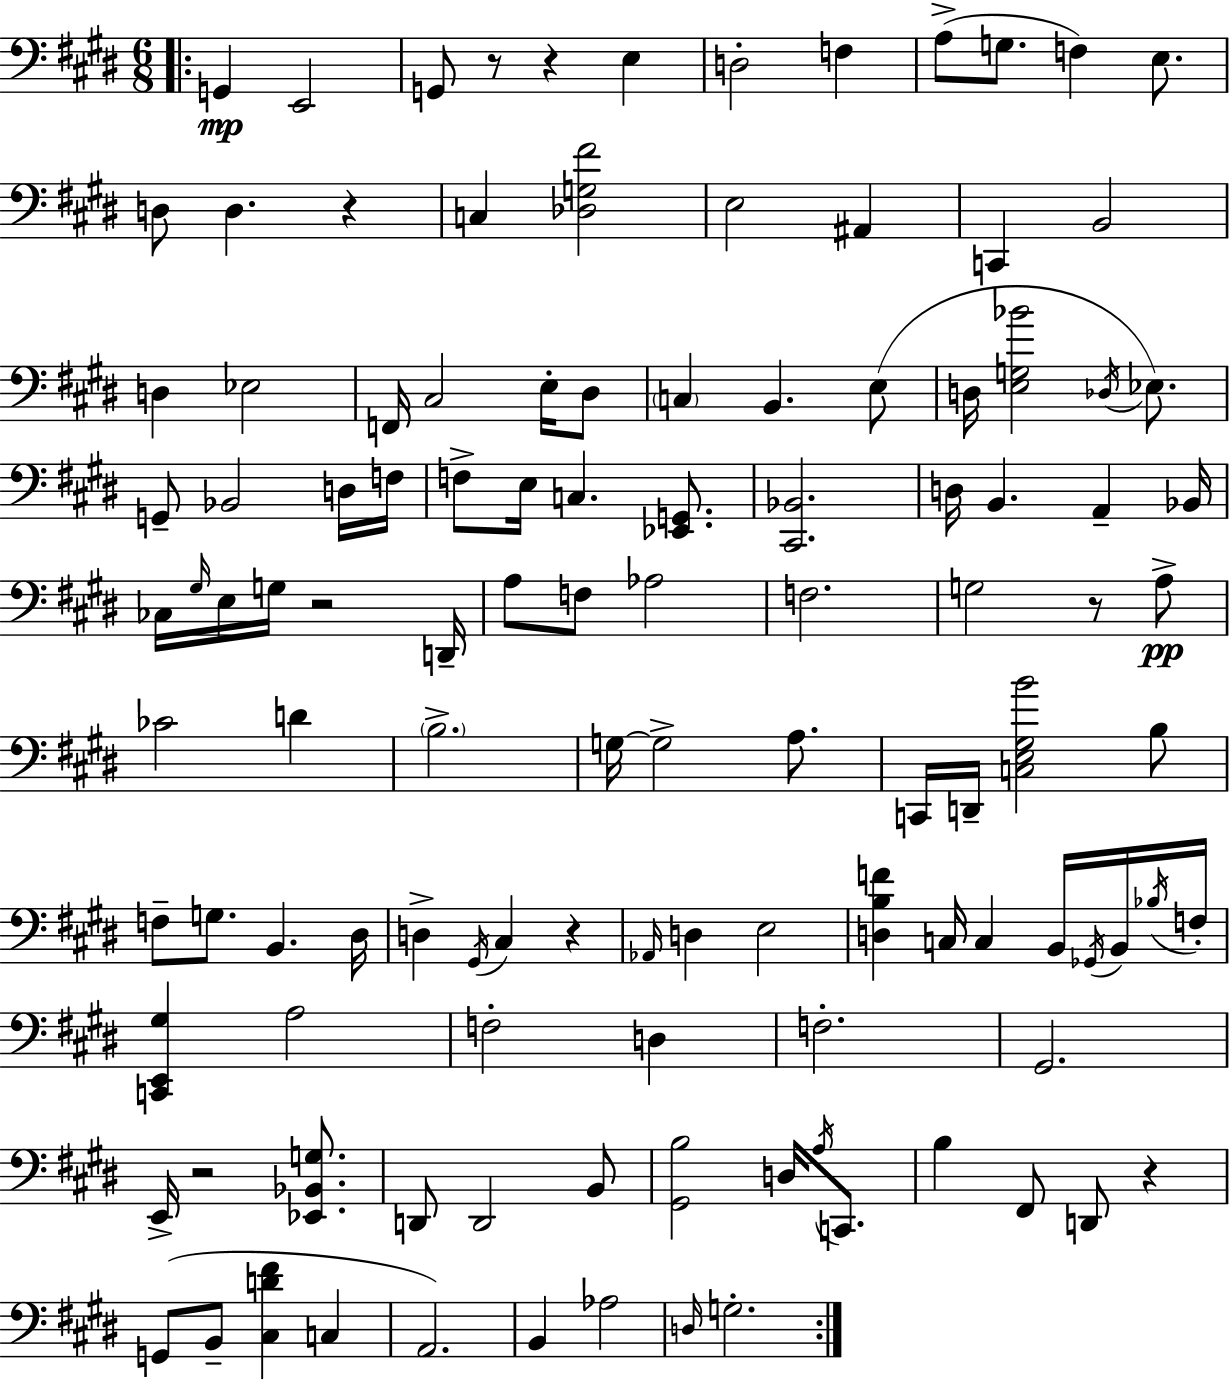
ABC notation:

X:1
T:
M:6/8
L:1/8
K:E clef=bass
|: !mp!=G,,2 E,,4 | =G,, z z2 E,2 | .=D,4 =F,2 | (!accent!A, =G,3/2 =F,2) E,3/2 |
=D, =D,3 z2 | =C,2 [_D,=G,F]4 | E,4 ^A,,2 | =C,,2 B,,4 |
=D,2 _E,4 | =F,,/2 C,4 .E,/2 D, | =C,2 B,,3 (E, | =D,/2 [E,=G,_B]4 {/_D,/2} _E,3/2) |
!tenuto!=G,, _B,,4 =D,/2 =F,/2 | !accent!=F, E,/2 =C,3 [_E,,=G,,]3/2 | [C,,_B,,]6 | =D,/2 B,,3 !tenuto!A,,2 _B,,/2 |
_C,/2 {G,/2} E,/2 =G,/2 z4 !tenuto!=D,,/2 | A, =F, _A,4 | =F,6 | =G,4 z !pp!!accent!A, |
_C4 =D2 | !accent!B,6 | =G,/2- !accent!=G,4 A,3/2 | =C,,/2 !tenuto!=D,,/2 [=C,E,G,B]4 B, |
!tenuto!=F, =G,3/2 B,,3 D,/2 | !accent!=D,2 {/G,,/2} C,2 z2 | {_A,,/2} =D,2 E,4 | [=D,B,=F]2 =C,/2 =C,2 B,,/2 {/_G,,/2} B,,/2 {/_B,/2} .=F,/2 |
[=C,,E,,G,]2 A,4 | .=F,4 =D,2 | .=F,6 | G,,6 |
!accent!E,,/2 z4 [_E,,_B,,=G,]3/2 | =D,, =D,,4 B,, | [G,,B,]4 =D,/2 {/A,/2} =C,,3/2 | B,2 F,, =D,, z2 |
(=G,, !tenuto!B,, [C,=DF]2 =C,2 | A,,6) | B,,2 _A,4 | {=D,/2} .=G,6 :|